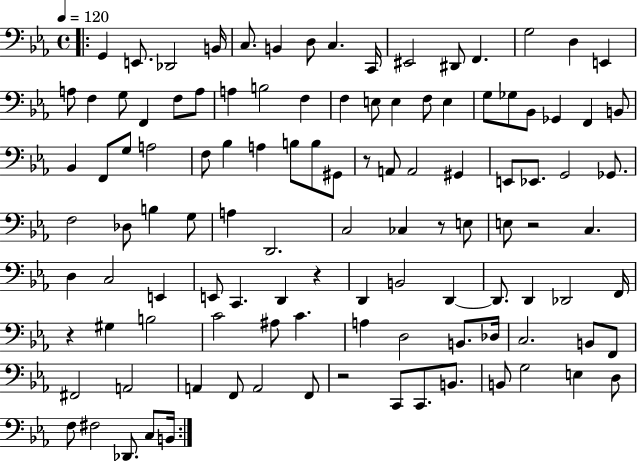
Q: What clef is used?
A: bass